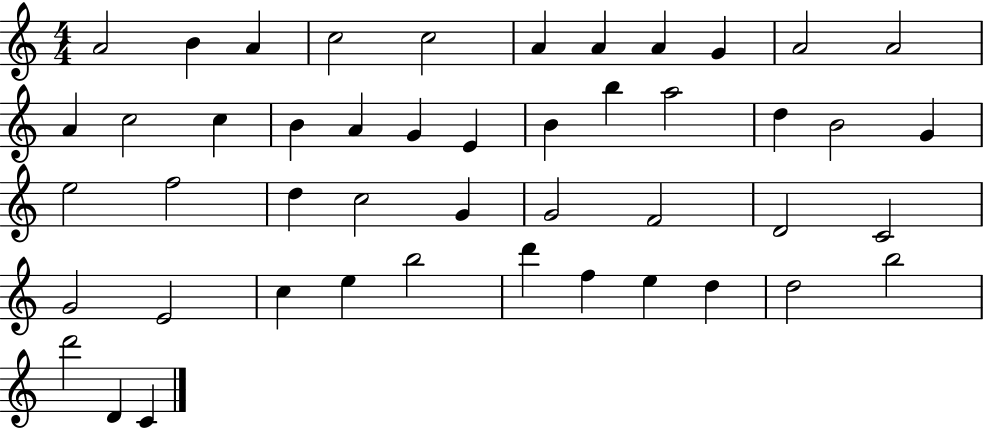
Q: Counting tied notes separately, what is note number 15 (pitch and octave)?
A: B4